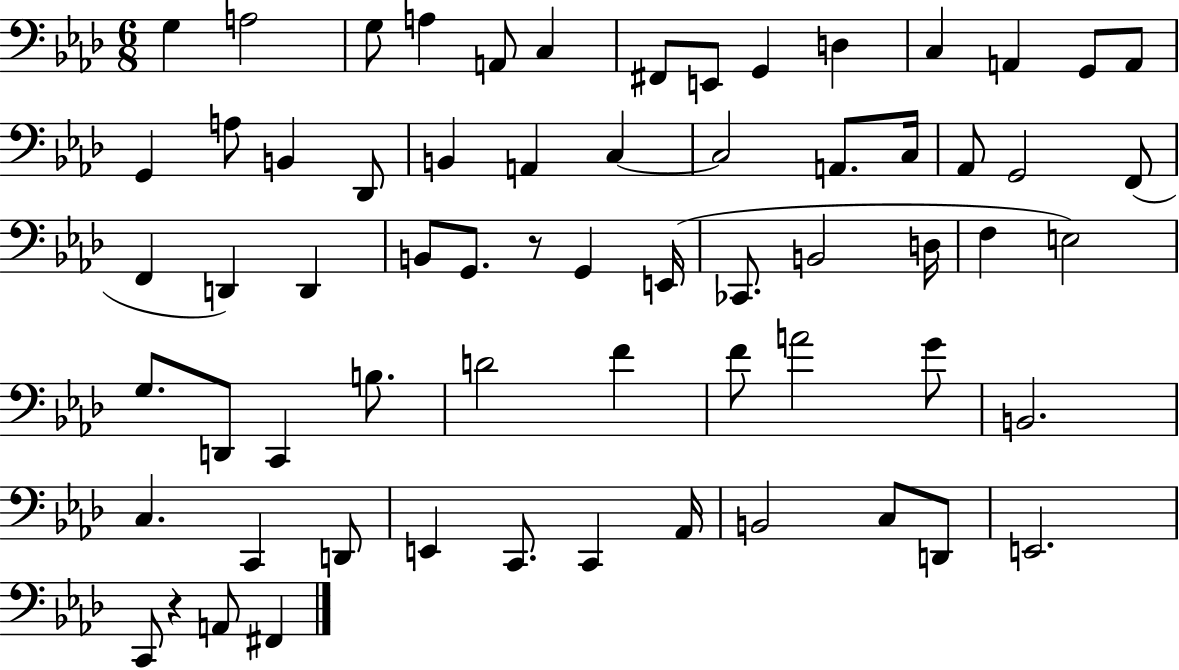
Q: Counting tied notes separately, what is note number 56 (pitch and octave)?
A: Ab2